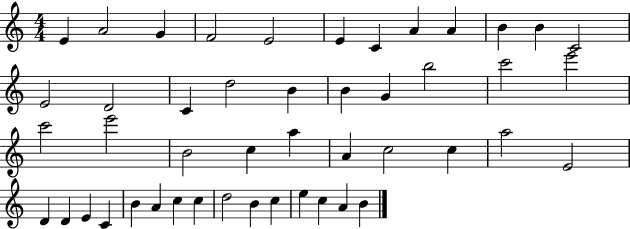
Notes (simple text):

E4/q A4/h G4/q F4/h E4/h E4/q C4/q A4/q A4/q B4/q B4/q C4/h E4/h D4/h C4/q D5/h B4/q B4/q G4/q B5/h C6/h E6/h C6/h E6/h B4/h C5/q A5/q A4/q C5/h C5/q A5/h E4/h D4/q D4/q E4/q C4/q B4/q A4/q C5/q C5/q D5/h B4/q C5/q E5/q C5/q A4/q B4/q